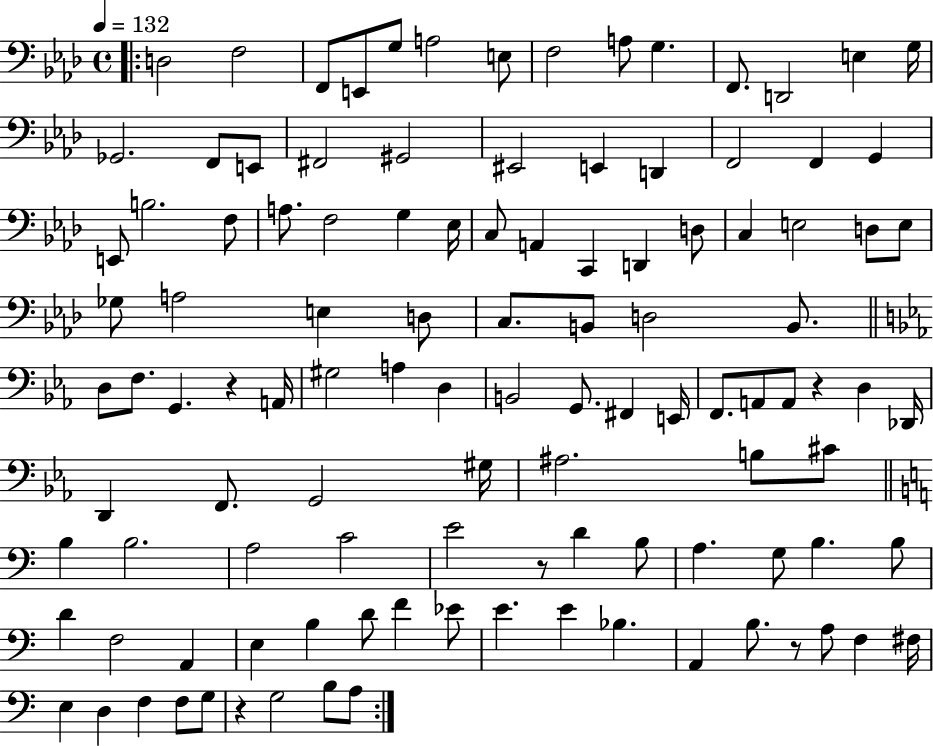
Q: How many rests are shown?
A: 5